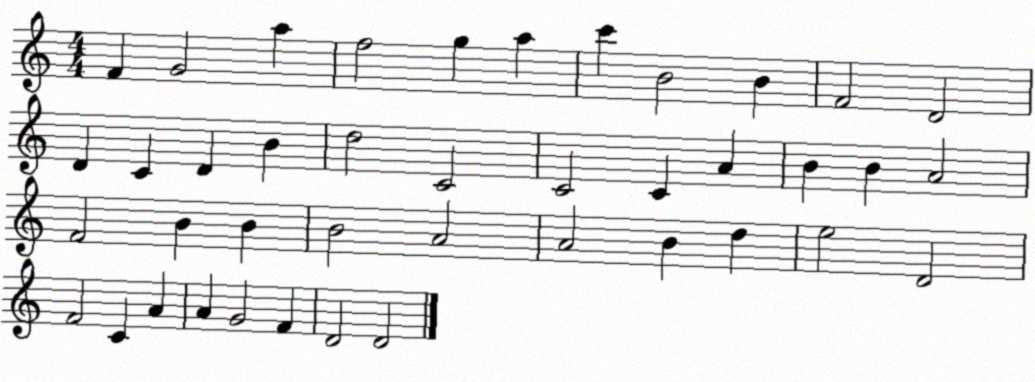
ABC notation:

X:1
T:
M:4/4
L:1/8
K:C
F2 G4 a2 | f4 g2 a2 | c'2 B4 B2 | F4 D4 |
D2 C2 D2 B2 | d4 C4 | C4 C2 A2 | B2 B2 A4 |
F4 B2 B2 | B4 A4 | A4 B2 d2 | e4 D4 |
F4 C2 A2 | A2 G4 F2 | D4 D4 |]